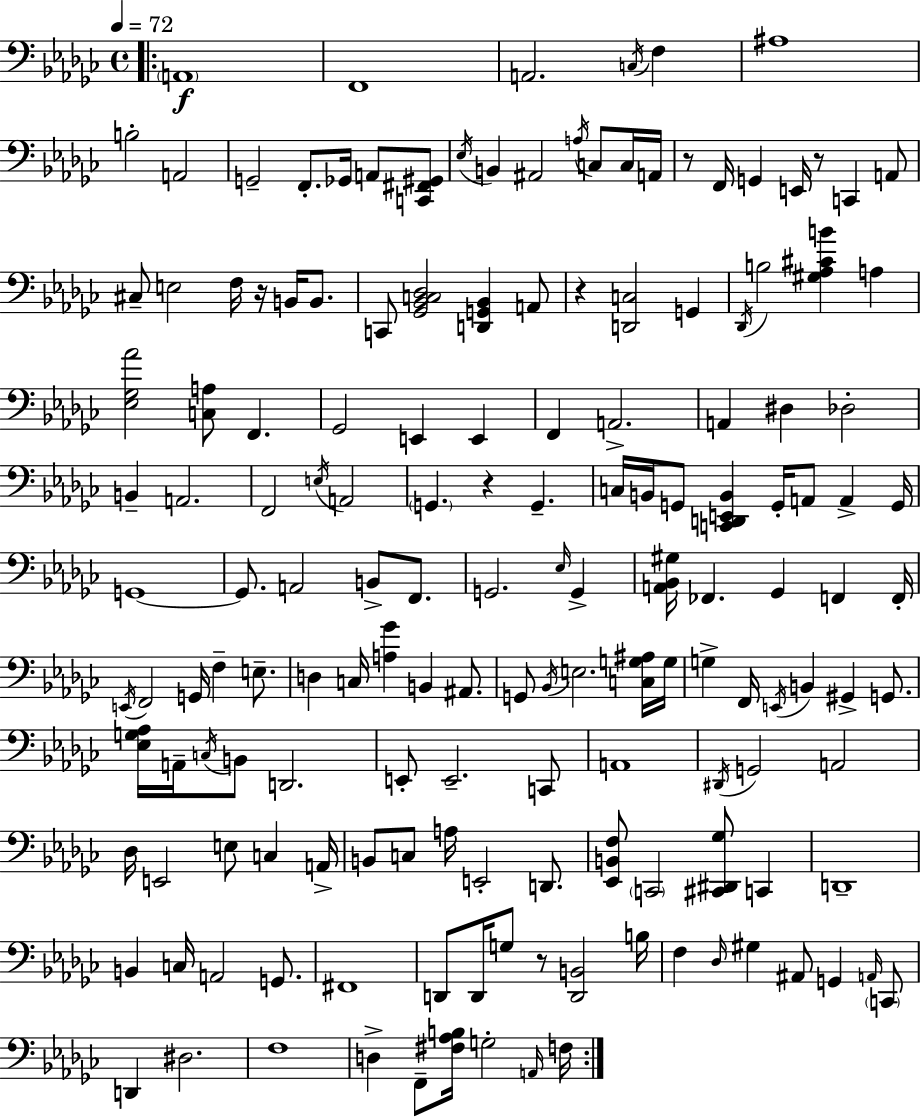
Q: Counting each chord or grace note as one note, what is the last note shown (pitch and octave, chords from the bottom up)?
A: F3